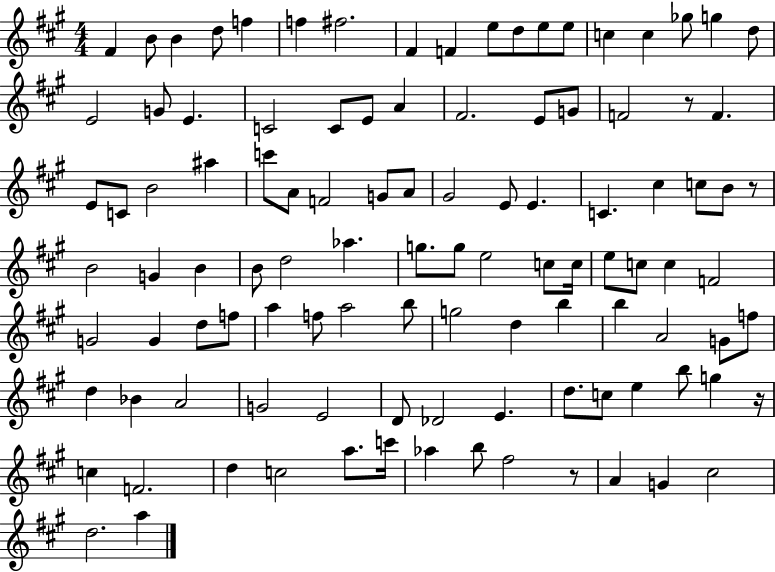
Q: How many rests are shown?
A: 4